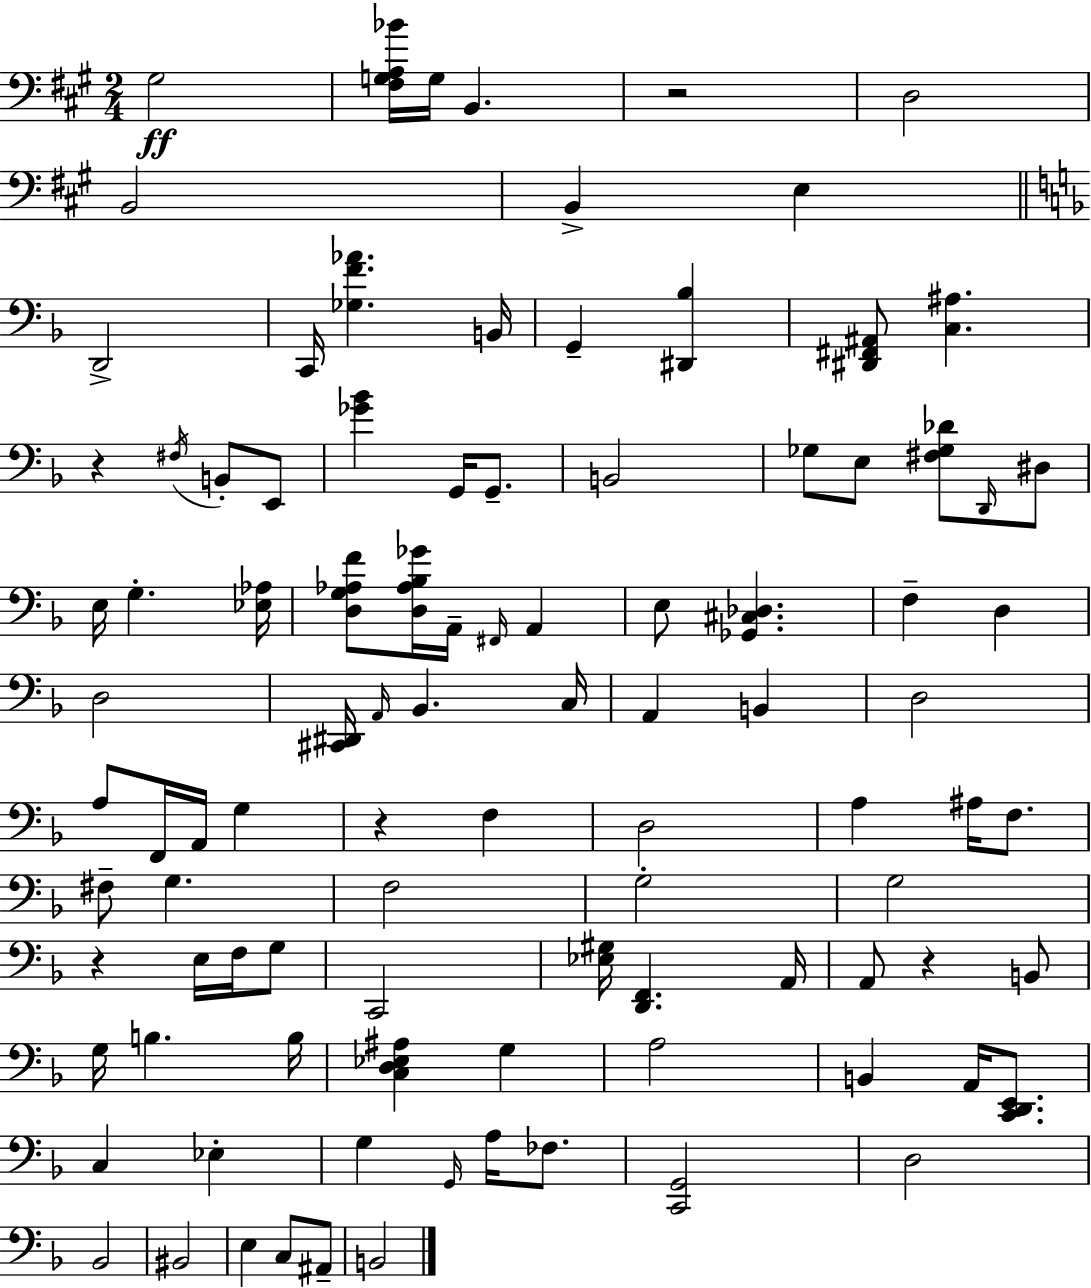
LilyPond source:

{
  \clef bass
  \numericTimeSignature
  \time 2/4
  \key a \major
  gis2\ff | <fis g a bes'>16 g16 b,4. | r2 | d2 | \break b,2 | b,4-> e4 | \bar "||" \break \key d \minor d,2-> | c,16 <ges f' aes'>4. b,16 | g,4-- <dis, bes>4 | <dis, fis, ais,>8 <c ais>4. | \break r4 \acciaccatura { fis16 } b,8-. e,8 | <ges' bes'>4 g,16 g,8.-- | b,2 | ges8 e8 <fis ges des'>8 \grace { d,16 } dis8 | \break e16 g4.-. <ees aes>16 | <d g aes f'>8 <d aes bes ges'>16 a,16-- \grace { fis,16 } a,4 | e8 <ges, cis des>4. | f4-- d4 | \break d2 | <cis, dis,>16 \grace { a,16 } bes,4. c16 | a,4 b,4 | d2 | \break a8 f,16 a,16 g4 | r4 f4 | d2 | a4 ais16 f8. | \break fis8-- g4. | f2 | g2-. | g2 | \break r4 e16 f16 g8 | c,2 | <ees gis>16 <d, f,>4. a,16 | a,8 r4 b,8 | \break g16 b4. b16 | <c d ees ais>4 g4 | a2 | b,4 a,16 <c, d, e,>8. | \break c4 ees4-. | g4 \grace { g,16 } a16 fes8. | <c, g,>2 | d2 | \break bes,2 | bis,2 | e4 c8 ais,8-- | b,2 | \break \bar "|."
}